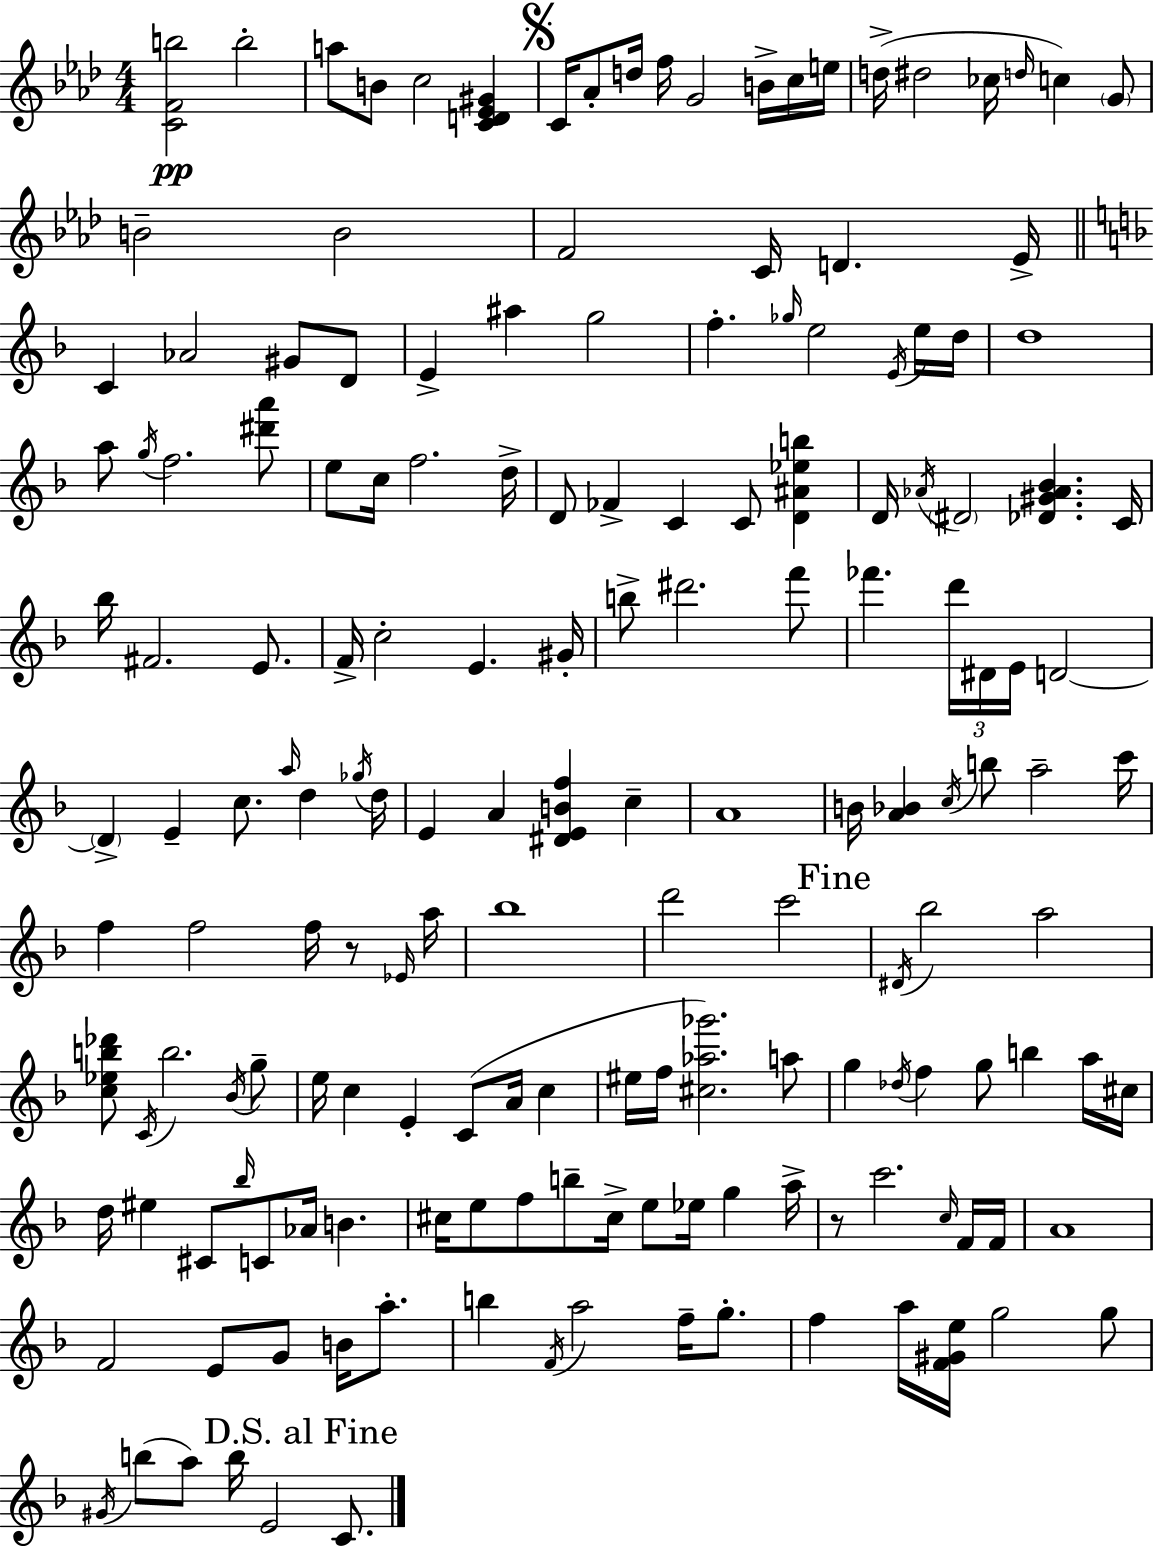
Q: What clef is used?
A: treble